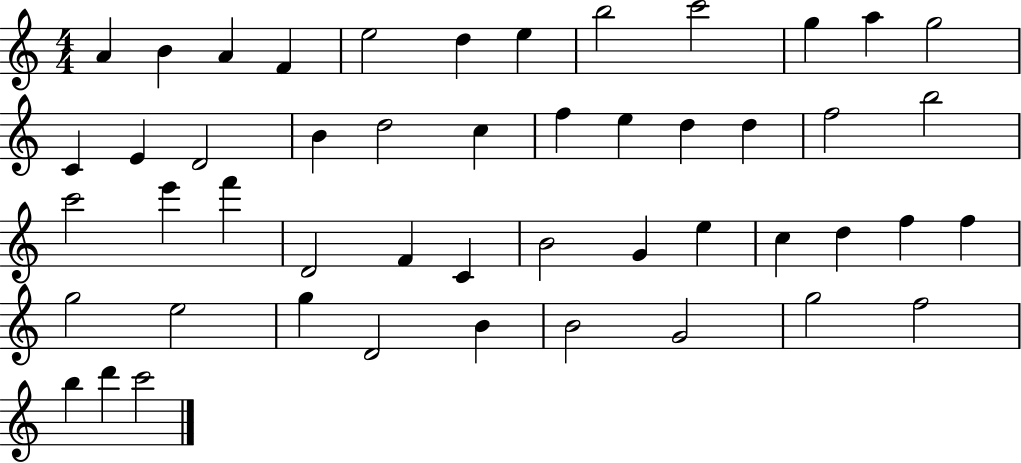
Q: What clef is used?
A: treble